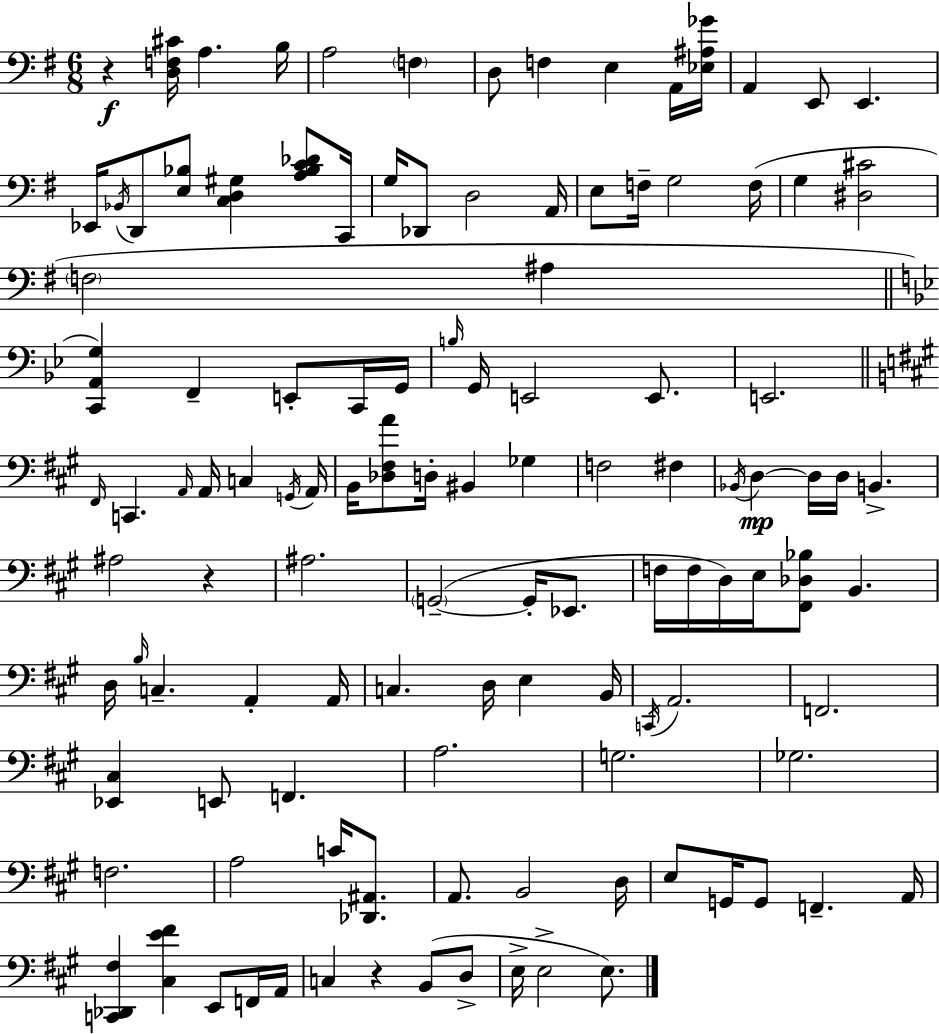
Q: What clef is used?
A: bass